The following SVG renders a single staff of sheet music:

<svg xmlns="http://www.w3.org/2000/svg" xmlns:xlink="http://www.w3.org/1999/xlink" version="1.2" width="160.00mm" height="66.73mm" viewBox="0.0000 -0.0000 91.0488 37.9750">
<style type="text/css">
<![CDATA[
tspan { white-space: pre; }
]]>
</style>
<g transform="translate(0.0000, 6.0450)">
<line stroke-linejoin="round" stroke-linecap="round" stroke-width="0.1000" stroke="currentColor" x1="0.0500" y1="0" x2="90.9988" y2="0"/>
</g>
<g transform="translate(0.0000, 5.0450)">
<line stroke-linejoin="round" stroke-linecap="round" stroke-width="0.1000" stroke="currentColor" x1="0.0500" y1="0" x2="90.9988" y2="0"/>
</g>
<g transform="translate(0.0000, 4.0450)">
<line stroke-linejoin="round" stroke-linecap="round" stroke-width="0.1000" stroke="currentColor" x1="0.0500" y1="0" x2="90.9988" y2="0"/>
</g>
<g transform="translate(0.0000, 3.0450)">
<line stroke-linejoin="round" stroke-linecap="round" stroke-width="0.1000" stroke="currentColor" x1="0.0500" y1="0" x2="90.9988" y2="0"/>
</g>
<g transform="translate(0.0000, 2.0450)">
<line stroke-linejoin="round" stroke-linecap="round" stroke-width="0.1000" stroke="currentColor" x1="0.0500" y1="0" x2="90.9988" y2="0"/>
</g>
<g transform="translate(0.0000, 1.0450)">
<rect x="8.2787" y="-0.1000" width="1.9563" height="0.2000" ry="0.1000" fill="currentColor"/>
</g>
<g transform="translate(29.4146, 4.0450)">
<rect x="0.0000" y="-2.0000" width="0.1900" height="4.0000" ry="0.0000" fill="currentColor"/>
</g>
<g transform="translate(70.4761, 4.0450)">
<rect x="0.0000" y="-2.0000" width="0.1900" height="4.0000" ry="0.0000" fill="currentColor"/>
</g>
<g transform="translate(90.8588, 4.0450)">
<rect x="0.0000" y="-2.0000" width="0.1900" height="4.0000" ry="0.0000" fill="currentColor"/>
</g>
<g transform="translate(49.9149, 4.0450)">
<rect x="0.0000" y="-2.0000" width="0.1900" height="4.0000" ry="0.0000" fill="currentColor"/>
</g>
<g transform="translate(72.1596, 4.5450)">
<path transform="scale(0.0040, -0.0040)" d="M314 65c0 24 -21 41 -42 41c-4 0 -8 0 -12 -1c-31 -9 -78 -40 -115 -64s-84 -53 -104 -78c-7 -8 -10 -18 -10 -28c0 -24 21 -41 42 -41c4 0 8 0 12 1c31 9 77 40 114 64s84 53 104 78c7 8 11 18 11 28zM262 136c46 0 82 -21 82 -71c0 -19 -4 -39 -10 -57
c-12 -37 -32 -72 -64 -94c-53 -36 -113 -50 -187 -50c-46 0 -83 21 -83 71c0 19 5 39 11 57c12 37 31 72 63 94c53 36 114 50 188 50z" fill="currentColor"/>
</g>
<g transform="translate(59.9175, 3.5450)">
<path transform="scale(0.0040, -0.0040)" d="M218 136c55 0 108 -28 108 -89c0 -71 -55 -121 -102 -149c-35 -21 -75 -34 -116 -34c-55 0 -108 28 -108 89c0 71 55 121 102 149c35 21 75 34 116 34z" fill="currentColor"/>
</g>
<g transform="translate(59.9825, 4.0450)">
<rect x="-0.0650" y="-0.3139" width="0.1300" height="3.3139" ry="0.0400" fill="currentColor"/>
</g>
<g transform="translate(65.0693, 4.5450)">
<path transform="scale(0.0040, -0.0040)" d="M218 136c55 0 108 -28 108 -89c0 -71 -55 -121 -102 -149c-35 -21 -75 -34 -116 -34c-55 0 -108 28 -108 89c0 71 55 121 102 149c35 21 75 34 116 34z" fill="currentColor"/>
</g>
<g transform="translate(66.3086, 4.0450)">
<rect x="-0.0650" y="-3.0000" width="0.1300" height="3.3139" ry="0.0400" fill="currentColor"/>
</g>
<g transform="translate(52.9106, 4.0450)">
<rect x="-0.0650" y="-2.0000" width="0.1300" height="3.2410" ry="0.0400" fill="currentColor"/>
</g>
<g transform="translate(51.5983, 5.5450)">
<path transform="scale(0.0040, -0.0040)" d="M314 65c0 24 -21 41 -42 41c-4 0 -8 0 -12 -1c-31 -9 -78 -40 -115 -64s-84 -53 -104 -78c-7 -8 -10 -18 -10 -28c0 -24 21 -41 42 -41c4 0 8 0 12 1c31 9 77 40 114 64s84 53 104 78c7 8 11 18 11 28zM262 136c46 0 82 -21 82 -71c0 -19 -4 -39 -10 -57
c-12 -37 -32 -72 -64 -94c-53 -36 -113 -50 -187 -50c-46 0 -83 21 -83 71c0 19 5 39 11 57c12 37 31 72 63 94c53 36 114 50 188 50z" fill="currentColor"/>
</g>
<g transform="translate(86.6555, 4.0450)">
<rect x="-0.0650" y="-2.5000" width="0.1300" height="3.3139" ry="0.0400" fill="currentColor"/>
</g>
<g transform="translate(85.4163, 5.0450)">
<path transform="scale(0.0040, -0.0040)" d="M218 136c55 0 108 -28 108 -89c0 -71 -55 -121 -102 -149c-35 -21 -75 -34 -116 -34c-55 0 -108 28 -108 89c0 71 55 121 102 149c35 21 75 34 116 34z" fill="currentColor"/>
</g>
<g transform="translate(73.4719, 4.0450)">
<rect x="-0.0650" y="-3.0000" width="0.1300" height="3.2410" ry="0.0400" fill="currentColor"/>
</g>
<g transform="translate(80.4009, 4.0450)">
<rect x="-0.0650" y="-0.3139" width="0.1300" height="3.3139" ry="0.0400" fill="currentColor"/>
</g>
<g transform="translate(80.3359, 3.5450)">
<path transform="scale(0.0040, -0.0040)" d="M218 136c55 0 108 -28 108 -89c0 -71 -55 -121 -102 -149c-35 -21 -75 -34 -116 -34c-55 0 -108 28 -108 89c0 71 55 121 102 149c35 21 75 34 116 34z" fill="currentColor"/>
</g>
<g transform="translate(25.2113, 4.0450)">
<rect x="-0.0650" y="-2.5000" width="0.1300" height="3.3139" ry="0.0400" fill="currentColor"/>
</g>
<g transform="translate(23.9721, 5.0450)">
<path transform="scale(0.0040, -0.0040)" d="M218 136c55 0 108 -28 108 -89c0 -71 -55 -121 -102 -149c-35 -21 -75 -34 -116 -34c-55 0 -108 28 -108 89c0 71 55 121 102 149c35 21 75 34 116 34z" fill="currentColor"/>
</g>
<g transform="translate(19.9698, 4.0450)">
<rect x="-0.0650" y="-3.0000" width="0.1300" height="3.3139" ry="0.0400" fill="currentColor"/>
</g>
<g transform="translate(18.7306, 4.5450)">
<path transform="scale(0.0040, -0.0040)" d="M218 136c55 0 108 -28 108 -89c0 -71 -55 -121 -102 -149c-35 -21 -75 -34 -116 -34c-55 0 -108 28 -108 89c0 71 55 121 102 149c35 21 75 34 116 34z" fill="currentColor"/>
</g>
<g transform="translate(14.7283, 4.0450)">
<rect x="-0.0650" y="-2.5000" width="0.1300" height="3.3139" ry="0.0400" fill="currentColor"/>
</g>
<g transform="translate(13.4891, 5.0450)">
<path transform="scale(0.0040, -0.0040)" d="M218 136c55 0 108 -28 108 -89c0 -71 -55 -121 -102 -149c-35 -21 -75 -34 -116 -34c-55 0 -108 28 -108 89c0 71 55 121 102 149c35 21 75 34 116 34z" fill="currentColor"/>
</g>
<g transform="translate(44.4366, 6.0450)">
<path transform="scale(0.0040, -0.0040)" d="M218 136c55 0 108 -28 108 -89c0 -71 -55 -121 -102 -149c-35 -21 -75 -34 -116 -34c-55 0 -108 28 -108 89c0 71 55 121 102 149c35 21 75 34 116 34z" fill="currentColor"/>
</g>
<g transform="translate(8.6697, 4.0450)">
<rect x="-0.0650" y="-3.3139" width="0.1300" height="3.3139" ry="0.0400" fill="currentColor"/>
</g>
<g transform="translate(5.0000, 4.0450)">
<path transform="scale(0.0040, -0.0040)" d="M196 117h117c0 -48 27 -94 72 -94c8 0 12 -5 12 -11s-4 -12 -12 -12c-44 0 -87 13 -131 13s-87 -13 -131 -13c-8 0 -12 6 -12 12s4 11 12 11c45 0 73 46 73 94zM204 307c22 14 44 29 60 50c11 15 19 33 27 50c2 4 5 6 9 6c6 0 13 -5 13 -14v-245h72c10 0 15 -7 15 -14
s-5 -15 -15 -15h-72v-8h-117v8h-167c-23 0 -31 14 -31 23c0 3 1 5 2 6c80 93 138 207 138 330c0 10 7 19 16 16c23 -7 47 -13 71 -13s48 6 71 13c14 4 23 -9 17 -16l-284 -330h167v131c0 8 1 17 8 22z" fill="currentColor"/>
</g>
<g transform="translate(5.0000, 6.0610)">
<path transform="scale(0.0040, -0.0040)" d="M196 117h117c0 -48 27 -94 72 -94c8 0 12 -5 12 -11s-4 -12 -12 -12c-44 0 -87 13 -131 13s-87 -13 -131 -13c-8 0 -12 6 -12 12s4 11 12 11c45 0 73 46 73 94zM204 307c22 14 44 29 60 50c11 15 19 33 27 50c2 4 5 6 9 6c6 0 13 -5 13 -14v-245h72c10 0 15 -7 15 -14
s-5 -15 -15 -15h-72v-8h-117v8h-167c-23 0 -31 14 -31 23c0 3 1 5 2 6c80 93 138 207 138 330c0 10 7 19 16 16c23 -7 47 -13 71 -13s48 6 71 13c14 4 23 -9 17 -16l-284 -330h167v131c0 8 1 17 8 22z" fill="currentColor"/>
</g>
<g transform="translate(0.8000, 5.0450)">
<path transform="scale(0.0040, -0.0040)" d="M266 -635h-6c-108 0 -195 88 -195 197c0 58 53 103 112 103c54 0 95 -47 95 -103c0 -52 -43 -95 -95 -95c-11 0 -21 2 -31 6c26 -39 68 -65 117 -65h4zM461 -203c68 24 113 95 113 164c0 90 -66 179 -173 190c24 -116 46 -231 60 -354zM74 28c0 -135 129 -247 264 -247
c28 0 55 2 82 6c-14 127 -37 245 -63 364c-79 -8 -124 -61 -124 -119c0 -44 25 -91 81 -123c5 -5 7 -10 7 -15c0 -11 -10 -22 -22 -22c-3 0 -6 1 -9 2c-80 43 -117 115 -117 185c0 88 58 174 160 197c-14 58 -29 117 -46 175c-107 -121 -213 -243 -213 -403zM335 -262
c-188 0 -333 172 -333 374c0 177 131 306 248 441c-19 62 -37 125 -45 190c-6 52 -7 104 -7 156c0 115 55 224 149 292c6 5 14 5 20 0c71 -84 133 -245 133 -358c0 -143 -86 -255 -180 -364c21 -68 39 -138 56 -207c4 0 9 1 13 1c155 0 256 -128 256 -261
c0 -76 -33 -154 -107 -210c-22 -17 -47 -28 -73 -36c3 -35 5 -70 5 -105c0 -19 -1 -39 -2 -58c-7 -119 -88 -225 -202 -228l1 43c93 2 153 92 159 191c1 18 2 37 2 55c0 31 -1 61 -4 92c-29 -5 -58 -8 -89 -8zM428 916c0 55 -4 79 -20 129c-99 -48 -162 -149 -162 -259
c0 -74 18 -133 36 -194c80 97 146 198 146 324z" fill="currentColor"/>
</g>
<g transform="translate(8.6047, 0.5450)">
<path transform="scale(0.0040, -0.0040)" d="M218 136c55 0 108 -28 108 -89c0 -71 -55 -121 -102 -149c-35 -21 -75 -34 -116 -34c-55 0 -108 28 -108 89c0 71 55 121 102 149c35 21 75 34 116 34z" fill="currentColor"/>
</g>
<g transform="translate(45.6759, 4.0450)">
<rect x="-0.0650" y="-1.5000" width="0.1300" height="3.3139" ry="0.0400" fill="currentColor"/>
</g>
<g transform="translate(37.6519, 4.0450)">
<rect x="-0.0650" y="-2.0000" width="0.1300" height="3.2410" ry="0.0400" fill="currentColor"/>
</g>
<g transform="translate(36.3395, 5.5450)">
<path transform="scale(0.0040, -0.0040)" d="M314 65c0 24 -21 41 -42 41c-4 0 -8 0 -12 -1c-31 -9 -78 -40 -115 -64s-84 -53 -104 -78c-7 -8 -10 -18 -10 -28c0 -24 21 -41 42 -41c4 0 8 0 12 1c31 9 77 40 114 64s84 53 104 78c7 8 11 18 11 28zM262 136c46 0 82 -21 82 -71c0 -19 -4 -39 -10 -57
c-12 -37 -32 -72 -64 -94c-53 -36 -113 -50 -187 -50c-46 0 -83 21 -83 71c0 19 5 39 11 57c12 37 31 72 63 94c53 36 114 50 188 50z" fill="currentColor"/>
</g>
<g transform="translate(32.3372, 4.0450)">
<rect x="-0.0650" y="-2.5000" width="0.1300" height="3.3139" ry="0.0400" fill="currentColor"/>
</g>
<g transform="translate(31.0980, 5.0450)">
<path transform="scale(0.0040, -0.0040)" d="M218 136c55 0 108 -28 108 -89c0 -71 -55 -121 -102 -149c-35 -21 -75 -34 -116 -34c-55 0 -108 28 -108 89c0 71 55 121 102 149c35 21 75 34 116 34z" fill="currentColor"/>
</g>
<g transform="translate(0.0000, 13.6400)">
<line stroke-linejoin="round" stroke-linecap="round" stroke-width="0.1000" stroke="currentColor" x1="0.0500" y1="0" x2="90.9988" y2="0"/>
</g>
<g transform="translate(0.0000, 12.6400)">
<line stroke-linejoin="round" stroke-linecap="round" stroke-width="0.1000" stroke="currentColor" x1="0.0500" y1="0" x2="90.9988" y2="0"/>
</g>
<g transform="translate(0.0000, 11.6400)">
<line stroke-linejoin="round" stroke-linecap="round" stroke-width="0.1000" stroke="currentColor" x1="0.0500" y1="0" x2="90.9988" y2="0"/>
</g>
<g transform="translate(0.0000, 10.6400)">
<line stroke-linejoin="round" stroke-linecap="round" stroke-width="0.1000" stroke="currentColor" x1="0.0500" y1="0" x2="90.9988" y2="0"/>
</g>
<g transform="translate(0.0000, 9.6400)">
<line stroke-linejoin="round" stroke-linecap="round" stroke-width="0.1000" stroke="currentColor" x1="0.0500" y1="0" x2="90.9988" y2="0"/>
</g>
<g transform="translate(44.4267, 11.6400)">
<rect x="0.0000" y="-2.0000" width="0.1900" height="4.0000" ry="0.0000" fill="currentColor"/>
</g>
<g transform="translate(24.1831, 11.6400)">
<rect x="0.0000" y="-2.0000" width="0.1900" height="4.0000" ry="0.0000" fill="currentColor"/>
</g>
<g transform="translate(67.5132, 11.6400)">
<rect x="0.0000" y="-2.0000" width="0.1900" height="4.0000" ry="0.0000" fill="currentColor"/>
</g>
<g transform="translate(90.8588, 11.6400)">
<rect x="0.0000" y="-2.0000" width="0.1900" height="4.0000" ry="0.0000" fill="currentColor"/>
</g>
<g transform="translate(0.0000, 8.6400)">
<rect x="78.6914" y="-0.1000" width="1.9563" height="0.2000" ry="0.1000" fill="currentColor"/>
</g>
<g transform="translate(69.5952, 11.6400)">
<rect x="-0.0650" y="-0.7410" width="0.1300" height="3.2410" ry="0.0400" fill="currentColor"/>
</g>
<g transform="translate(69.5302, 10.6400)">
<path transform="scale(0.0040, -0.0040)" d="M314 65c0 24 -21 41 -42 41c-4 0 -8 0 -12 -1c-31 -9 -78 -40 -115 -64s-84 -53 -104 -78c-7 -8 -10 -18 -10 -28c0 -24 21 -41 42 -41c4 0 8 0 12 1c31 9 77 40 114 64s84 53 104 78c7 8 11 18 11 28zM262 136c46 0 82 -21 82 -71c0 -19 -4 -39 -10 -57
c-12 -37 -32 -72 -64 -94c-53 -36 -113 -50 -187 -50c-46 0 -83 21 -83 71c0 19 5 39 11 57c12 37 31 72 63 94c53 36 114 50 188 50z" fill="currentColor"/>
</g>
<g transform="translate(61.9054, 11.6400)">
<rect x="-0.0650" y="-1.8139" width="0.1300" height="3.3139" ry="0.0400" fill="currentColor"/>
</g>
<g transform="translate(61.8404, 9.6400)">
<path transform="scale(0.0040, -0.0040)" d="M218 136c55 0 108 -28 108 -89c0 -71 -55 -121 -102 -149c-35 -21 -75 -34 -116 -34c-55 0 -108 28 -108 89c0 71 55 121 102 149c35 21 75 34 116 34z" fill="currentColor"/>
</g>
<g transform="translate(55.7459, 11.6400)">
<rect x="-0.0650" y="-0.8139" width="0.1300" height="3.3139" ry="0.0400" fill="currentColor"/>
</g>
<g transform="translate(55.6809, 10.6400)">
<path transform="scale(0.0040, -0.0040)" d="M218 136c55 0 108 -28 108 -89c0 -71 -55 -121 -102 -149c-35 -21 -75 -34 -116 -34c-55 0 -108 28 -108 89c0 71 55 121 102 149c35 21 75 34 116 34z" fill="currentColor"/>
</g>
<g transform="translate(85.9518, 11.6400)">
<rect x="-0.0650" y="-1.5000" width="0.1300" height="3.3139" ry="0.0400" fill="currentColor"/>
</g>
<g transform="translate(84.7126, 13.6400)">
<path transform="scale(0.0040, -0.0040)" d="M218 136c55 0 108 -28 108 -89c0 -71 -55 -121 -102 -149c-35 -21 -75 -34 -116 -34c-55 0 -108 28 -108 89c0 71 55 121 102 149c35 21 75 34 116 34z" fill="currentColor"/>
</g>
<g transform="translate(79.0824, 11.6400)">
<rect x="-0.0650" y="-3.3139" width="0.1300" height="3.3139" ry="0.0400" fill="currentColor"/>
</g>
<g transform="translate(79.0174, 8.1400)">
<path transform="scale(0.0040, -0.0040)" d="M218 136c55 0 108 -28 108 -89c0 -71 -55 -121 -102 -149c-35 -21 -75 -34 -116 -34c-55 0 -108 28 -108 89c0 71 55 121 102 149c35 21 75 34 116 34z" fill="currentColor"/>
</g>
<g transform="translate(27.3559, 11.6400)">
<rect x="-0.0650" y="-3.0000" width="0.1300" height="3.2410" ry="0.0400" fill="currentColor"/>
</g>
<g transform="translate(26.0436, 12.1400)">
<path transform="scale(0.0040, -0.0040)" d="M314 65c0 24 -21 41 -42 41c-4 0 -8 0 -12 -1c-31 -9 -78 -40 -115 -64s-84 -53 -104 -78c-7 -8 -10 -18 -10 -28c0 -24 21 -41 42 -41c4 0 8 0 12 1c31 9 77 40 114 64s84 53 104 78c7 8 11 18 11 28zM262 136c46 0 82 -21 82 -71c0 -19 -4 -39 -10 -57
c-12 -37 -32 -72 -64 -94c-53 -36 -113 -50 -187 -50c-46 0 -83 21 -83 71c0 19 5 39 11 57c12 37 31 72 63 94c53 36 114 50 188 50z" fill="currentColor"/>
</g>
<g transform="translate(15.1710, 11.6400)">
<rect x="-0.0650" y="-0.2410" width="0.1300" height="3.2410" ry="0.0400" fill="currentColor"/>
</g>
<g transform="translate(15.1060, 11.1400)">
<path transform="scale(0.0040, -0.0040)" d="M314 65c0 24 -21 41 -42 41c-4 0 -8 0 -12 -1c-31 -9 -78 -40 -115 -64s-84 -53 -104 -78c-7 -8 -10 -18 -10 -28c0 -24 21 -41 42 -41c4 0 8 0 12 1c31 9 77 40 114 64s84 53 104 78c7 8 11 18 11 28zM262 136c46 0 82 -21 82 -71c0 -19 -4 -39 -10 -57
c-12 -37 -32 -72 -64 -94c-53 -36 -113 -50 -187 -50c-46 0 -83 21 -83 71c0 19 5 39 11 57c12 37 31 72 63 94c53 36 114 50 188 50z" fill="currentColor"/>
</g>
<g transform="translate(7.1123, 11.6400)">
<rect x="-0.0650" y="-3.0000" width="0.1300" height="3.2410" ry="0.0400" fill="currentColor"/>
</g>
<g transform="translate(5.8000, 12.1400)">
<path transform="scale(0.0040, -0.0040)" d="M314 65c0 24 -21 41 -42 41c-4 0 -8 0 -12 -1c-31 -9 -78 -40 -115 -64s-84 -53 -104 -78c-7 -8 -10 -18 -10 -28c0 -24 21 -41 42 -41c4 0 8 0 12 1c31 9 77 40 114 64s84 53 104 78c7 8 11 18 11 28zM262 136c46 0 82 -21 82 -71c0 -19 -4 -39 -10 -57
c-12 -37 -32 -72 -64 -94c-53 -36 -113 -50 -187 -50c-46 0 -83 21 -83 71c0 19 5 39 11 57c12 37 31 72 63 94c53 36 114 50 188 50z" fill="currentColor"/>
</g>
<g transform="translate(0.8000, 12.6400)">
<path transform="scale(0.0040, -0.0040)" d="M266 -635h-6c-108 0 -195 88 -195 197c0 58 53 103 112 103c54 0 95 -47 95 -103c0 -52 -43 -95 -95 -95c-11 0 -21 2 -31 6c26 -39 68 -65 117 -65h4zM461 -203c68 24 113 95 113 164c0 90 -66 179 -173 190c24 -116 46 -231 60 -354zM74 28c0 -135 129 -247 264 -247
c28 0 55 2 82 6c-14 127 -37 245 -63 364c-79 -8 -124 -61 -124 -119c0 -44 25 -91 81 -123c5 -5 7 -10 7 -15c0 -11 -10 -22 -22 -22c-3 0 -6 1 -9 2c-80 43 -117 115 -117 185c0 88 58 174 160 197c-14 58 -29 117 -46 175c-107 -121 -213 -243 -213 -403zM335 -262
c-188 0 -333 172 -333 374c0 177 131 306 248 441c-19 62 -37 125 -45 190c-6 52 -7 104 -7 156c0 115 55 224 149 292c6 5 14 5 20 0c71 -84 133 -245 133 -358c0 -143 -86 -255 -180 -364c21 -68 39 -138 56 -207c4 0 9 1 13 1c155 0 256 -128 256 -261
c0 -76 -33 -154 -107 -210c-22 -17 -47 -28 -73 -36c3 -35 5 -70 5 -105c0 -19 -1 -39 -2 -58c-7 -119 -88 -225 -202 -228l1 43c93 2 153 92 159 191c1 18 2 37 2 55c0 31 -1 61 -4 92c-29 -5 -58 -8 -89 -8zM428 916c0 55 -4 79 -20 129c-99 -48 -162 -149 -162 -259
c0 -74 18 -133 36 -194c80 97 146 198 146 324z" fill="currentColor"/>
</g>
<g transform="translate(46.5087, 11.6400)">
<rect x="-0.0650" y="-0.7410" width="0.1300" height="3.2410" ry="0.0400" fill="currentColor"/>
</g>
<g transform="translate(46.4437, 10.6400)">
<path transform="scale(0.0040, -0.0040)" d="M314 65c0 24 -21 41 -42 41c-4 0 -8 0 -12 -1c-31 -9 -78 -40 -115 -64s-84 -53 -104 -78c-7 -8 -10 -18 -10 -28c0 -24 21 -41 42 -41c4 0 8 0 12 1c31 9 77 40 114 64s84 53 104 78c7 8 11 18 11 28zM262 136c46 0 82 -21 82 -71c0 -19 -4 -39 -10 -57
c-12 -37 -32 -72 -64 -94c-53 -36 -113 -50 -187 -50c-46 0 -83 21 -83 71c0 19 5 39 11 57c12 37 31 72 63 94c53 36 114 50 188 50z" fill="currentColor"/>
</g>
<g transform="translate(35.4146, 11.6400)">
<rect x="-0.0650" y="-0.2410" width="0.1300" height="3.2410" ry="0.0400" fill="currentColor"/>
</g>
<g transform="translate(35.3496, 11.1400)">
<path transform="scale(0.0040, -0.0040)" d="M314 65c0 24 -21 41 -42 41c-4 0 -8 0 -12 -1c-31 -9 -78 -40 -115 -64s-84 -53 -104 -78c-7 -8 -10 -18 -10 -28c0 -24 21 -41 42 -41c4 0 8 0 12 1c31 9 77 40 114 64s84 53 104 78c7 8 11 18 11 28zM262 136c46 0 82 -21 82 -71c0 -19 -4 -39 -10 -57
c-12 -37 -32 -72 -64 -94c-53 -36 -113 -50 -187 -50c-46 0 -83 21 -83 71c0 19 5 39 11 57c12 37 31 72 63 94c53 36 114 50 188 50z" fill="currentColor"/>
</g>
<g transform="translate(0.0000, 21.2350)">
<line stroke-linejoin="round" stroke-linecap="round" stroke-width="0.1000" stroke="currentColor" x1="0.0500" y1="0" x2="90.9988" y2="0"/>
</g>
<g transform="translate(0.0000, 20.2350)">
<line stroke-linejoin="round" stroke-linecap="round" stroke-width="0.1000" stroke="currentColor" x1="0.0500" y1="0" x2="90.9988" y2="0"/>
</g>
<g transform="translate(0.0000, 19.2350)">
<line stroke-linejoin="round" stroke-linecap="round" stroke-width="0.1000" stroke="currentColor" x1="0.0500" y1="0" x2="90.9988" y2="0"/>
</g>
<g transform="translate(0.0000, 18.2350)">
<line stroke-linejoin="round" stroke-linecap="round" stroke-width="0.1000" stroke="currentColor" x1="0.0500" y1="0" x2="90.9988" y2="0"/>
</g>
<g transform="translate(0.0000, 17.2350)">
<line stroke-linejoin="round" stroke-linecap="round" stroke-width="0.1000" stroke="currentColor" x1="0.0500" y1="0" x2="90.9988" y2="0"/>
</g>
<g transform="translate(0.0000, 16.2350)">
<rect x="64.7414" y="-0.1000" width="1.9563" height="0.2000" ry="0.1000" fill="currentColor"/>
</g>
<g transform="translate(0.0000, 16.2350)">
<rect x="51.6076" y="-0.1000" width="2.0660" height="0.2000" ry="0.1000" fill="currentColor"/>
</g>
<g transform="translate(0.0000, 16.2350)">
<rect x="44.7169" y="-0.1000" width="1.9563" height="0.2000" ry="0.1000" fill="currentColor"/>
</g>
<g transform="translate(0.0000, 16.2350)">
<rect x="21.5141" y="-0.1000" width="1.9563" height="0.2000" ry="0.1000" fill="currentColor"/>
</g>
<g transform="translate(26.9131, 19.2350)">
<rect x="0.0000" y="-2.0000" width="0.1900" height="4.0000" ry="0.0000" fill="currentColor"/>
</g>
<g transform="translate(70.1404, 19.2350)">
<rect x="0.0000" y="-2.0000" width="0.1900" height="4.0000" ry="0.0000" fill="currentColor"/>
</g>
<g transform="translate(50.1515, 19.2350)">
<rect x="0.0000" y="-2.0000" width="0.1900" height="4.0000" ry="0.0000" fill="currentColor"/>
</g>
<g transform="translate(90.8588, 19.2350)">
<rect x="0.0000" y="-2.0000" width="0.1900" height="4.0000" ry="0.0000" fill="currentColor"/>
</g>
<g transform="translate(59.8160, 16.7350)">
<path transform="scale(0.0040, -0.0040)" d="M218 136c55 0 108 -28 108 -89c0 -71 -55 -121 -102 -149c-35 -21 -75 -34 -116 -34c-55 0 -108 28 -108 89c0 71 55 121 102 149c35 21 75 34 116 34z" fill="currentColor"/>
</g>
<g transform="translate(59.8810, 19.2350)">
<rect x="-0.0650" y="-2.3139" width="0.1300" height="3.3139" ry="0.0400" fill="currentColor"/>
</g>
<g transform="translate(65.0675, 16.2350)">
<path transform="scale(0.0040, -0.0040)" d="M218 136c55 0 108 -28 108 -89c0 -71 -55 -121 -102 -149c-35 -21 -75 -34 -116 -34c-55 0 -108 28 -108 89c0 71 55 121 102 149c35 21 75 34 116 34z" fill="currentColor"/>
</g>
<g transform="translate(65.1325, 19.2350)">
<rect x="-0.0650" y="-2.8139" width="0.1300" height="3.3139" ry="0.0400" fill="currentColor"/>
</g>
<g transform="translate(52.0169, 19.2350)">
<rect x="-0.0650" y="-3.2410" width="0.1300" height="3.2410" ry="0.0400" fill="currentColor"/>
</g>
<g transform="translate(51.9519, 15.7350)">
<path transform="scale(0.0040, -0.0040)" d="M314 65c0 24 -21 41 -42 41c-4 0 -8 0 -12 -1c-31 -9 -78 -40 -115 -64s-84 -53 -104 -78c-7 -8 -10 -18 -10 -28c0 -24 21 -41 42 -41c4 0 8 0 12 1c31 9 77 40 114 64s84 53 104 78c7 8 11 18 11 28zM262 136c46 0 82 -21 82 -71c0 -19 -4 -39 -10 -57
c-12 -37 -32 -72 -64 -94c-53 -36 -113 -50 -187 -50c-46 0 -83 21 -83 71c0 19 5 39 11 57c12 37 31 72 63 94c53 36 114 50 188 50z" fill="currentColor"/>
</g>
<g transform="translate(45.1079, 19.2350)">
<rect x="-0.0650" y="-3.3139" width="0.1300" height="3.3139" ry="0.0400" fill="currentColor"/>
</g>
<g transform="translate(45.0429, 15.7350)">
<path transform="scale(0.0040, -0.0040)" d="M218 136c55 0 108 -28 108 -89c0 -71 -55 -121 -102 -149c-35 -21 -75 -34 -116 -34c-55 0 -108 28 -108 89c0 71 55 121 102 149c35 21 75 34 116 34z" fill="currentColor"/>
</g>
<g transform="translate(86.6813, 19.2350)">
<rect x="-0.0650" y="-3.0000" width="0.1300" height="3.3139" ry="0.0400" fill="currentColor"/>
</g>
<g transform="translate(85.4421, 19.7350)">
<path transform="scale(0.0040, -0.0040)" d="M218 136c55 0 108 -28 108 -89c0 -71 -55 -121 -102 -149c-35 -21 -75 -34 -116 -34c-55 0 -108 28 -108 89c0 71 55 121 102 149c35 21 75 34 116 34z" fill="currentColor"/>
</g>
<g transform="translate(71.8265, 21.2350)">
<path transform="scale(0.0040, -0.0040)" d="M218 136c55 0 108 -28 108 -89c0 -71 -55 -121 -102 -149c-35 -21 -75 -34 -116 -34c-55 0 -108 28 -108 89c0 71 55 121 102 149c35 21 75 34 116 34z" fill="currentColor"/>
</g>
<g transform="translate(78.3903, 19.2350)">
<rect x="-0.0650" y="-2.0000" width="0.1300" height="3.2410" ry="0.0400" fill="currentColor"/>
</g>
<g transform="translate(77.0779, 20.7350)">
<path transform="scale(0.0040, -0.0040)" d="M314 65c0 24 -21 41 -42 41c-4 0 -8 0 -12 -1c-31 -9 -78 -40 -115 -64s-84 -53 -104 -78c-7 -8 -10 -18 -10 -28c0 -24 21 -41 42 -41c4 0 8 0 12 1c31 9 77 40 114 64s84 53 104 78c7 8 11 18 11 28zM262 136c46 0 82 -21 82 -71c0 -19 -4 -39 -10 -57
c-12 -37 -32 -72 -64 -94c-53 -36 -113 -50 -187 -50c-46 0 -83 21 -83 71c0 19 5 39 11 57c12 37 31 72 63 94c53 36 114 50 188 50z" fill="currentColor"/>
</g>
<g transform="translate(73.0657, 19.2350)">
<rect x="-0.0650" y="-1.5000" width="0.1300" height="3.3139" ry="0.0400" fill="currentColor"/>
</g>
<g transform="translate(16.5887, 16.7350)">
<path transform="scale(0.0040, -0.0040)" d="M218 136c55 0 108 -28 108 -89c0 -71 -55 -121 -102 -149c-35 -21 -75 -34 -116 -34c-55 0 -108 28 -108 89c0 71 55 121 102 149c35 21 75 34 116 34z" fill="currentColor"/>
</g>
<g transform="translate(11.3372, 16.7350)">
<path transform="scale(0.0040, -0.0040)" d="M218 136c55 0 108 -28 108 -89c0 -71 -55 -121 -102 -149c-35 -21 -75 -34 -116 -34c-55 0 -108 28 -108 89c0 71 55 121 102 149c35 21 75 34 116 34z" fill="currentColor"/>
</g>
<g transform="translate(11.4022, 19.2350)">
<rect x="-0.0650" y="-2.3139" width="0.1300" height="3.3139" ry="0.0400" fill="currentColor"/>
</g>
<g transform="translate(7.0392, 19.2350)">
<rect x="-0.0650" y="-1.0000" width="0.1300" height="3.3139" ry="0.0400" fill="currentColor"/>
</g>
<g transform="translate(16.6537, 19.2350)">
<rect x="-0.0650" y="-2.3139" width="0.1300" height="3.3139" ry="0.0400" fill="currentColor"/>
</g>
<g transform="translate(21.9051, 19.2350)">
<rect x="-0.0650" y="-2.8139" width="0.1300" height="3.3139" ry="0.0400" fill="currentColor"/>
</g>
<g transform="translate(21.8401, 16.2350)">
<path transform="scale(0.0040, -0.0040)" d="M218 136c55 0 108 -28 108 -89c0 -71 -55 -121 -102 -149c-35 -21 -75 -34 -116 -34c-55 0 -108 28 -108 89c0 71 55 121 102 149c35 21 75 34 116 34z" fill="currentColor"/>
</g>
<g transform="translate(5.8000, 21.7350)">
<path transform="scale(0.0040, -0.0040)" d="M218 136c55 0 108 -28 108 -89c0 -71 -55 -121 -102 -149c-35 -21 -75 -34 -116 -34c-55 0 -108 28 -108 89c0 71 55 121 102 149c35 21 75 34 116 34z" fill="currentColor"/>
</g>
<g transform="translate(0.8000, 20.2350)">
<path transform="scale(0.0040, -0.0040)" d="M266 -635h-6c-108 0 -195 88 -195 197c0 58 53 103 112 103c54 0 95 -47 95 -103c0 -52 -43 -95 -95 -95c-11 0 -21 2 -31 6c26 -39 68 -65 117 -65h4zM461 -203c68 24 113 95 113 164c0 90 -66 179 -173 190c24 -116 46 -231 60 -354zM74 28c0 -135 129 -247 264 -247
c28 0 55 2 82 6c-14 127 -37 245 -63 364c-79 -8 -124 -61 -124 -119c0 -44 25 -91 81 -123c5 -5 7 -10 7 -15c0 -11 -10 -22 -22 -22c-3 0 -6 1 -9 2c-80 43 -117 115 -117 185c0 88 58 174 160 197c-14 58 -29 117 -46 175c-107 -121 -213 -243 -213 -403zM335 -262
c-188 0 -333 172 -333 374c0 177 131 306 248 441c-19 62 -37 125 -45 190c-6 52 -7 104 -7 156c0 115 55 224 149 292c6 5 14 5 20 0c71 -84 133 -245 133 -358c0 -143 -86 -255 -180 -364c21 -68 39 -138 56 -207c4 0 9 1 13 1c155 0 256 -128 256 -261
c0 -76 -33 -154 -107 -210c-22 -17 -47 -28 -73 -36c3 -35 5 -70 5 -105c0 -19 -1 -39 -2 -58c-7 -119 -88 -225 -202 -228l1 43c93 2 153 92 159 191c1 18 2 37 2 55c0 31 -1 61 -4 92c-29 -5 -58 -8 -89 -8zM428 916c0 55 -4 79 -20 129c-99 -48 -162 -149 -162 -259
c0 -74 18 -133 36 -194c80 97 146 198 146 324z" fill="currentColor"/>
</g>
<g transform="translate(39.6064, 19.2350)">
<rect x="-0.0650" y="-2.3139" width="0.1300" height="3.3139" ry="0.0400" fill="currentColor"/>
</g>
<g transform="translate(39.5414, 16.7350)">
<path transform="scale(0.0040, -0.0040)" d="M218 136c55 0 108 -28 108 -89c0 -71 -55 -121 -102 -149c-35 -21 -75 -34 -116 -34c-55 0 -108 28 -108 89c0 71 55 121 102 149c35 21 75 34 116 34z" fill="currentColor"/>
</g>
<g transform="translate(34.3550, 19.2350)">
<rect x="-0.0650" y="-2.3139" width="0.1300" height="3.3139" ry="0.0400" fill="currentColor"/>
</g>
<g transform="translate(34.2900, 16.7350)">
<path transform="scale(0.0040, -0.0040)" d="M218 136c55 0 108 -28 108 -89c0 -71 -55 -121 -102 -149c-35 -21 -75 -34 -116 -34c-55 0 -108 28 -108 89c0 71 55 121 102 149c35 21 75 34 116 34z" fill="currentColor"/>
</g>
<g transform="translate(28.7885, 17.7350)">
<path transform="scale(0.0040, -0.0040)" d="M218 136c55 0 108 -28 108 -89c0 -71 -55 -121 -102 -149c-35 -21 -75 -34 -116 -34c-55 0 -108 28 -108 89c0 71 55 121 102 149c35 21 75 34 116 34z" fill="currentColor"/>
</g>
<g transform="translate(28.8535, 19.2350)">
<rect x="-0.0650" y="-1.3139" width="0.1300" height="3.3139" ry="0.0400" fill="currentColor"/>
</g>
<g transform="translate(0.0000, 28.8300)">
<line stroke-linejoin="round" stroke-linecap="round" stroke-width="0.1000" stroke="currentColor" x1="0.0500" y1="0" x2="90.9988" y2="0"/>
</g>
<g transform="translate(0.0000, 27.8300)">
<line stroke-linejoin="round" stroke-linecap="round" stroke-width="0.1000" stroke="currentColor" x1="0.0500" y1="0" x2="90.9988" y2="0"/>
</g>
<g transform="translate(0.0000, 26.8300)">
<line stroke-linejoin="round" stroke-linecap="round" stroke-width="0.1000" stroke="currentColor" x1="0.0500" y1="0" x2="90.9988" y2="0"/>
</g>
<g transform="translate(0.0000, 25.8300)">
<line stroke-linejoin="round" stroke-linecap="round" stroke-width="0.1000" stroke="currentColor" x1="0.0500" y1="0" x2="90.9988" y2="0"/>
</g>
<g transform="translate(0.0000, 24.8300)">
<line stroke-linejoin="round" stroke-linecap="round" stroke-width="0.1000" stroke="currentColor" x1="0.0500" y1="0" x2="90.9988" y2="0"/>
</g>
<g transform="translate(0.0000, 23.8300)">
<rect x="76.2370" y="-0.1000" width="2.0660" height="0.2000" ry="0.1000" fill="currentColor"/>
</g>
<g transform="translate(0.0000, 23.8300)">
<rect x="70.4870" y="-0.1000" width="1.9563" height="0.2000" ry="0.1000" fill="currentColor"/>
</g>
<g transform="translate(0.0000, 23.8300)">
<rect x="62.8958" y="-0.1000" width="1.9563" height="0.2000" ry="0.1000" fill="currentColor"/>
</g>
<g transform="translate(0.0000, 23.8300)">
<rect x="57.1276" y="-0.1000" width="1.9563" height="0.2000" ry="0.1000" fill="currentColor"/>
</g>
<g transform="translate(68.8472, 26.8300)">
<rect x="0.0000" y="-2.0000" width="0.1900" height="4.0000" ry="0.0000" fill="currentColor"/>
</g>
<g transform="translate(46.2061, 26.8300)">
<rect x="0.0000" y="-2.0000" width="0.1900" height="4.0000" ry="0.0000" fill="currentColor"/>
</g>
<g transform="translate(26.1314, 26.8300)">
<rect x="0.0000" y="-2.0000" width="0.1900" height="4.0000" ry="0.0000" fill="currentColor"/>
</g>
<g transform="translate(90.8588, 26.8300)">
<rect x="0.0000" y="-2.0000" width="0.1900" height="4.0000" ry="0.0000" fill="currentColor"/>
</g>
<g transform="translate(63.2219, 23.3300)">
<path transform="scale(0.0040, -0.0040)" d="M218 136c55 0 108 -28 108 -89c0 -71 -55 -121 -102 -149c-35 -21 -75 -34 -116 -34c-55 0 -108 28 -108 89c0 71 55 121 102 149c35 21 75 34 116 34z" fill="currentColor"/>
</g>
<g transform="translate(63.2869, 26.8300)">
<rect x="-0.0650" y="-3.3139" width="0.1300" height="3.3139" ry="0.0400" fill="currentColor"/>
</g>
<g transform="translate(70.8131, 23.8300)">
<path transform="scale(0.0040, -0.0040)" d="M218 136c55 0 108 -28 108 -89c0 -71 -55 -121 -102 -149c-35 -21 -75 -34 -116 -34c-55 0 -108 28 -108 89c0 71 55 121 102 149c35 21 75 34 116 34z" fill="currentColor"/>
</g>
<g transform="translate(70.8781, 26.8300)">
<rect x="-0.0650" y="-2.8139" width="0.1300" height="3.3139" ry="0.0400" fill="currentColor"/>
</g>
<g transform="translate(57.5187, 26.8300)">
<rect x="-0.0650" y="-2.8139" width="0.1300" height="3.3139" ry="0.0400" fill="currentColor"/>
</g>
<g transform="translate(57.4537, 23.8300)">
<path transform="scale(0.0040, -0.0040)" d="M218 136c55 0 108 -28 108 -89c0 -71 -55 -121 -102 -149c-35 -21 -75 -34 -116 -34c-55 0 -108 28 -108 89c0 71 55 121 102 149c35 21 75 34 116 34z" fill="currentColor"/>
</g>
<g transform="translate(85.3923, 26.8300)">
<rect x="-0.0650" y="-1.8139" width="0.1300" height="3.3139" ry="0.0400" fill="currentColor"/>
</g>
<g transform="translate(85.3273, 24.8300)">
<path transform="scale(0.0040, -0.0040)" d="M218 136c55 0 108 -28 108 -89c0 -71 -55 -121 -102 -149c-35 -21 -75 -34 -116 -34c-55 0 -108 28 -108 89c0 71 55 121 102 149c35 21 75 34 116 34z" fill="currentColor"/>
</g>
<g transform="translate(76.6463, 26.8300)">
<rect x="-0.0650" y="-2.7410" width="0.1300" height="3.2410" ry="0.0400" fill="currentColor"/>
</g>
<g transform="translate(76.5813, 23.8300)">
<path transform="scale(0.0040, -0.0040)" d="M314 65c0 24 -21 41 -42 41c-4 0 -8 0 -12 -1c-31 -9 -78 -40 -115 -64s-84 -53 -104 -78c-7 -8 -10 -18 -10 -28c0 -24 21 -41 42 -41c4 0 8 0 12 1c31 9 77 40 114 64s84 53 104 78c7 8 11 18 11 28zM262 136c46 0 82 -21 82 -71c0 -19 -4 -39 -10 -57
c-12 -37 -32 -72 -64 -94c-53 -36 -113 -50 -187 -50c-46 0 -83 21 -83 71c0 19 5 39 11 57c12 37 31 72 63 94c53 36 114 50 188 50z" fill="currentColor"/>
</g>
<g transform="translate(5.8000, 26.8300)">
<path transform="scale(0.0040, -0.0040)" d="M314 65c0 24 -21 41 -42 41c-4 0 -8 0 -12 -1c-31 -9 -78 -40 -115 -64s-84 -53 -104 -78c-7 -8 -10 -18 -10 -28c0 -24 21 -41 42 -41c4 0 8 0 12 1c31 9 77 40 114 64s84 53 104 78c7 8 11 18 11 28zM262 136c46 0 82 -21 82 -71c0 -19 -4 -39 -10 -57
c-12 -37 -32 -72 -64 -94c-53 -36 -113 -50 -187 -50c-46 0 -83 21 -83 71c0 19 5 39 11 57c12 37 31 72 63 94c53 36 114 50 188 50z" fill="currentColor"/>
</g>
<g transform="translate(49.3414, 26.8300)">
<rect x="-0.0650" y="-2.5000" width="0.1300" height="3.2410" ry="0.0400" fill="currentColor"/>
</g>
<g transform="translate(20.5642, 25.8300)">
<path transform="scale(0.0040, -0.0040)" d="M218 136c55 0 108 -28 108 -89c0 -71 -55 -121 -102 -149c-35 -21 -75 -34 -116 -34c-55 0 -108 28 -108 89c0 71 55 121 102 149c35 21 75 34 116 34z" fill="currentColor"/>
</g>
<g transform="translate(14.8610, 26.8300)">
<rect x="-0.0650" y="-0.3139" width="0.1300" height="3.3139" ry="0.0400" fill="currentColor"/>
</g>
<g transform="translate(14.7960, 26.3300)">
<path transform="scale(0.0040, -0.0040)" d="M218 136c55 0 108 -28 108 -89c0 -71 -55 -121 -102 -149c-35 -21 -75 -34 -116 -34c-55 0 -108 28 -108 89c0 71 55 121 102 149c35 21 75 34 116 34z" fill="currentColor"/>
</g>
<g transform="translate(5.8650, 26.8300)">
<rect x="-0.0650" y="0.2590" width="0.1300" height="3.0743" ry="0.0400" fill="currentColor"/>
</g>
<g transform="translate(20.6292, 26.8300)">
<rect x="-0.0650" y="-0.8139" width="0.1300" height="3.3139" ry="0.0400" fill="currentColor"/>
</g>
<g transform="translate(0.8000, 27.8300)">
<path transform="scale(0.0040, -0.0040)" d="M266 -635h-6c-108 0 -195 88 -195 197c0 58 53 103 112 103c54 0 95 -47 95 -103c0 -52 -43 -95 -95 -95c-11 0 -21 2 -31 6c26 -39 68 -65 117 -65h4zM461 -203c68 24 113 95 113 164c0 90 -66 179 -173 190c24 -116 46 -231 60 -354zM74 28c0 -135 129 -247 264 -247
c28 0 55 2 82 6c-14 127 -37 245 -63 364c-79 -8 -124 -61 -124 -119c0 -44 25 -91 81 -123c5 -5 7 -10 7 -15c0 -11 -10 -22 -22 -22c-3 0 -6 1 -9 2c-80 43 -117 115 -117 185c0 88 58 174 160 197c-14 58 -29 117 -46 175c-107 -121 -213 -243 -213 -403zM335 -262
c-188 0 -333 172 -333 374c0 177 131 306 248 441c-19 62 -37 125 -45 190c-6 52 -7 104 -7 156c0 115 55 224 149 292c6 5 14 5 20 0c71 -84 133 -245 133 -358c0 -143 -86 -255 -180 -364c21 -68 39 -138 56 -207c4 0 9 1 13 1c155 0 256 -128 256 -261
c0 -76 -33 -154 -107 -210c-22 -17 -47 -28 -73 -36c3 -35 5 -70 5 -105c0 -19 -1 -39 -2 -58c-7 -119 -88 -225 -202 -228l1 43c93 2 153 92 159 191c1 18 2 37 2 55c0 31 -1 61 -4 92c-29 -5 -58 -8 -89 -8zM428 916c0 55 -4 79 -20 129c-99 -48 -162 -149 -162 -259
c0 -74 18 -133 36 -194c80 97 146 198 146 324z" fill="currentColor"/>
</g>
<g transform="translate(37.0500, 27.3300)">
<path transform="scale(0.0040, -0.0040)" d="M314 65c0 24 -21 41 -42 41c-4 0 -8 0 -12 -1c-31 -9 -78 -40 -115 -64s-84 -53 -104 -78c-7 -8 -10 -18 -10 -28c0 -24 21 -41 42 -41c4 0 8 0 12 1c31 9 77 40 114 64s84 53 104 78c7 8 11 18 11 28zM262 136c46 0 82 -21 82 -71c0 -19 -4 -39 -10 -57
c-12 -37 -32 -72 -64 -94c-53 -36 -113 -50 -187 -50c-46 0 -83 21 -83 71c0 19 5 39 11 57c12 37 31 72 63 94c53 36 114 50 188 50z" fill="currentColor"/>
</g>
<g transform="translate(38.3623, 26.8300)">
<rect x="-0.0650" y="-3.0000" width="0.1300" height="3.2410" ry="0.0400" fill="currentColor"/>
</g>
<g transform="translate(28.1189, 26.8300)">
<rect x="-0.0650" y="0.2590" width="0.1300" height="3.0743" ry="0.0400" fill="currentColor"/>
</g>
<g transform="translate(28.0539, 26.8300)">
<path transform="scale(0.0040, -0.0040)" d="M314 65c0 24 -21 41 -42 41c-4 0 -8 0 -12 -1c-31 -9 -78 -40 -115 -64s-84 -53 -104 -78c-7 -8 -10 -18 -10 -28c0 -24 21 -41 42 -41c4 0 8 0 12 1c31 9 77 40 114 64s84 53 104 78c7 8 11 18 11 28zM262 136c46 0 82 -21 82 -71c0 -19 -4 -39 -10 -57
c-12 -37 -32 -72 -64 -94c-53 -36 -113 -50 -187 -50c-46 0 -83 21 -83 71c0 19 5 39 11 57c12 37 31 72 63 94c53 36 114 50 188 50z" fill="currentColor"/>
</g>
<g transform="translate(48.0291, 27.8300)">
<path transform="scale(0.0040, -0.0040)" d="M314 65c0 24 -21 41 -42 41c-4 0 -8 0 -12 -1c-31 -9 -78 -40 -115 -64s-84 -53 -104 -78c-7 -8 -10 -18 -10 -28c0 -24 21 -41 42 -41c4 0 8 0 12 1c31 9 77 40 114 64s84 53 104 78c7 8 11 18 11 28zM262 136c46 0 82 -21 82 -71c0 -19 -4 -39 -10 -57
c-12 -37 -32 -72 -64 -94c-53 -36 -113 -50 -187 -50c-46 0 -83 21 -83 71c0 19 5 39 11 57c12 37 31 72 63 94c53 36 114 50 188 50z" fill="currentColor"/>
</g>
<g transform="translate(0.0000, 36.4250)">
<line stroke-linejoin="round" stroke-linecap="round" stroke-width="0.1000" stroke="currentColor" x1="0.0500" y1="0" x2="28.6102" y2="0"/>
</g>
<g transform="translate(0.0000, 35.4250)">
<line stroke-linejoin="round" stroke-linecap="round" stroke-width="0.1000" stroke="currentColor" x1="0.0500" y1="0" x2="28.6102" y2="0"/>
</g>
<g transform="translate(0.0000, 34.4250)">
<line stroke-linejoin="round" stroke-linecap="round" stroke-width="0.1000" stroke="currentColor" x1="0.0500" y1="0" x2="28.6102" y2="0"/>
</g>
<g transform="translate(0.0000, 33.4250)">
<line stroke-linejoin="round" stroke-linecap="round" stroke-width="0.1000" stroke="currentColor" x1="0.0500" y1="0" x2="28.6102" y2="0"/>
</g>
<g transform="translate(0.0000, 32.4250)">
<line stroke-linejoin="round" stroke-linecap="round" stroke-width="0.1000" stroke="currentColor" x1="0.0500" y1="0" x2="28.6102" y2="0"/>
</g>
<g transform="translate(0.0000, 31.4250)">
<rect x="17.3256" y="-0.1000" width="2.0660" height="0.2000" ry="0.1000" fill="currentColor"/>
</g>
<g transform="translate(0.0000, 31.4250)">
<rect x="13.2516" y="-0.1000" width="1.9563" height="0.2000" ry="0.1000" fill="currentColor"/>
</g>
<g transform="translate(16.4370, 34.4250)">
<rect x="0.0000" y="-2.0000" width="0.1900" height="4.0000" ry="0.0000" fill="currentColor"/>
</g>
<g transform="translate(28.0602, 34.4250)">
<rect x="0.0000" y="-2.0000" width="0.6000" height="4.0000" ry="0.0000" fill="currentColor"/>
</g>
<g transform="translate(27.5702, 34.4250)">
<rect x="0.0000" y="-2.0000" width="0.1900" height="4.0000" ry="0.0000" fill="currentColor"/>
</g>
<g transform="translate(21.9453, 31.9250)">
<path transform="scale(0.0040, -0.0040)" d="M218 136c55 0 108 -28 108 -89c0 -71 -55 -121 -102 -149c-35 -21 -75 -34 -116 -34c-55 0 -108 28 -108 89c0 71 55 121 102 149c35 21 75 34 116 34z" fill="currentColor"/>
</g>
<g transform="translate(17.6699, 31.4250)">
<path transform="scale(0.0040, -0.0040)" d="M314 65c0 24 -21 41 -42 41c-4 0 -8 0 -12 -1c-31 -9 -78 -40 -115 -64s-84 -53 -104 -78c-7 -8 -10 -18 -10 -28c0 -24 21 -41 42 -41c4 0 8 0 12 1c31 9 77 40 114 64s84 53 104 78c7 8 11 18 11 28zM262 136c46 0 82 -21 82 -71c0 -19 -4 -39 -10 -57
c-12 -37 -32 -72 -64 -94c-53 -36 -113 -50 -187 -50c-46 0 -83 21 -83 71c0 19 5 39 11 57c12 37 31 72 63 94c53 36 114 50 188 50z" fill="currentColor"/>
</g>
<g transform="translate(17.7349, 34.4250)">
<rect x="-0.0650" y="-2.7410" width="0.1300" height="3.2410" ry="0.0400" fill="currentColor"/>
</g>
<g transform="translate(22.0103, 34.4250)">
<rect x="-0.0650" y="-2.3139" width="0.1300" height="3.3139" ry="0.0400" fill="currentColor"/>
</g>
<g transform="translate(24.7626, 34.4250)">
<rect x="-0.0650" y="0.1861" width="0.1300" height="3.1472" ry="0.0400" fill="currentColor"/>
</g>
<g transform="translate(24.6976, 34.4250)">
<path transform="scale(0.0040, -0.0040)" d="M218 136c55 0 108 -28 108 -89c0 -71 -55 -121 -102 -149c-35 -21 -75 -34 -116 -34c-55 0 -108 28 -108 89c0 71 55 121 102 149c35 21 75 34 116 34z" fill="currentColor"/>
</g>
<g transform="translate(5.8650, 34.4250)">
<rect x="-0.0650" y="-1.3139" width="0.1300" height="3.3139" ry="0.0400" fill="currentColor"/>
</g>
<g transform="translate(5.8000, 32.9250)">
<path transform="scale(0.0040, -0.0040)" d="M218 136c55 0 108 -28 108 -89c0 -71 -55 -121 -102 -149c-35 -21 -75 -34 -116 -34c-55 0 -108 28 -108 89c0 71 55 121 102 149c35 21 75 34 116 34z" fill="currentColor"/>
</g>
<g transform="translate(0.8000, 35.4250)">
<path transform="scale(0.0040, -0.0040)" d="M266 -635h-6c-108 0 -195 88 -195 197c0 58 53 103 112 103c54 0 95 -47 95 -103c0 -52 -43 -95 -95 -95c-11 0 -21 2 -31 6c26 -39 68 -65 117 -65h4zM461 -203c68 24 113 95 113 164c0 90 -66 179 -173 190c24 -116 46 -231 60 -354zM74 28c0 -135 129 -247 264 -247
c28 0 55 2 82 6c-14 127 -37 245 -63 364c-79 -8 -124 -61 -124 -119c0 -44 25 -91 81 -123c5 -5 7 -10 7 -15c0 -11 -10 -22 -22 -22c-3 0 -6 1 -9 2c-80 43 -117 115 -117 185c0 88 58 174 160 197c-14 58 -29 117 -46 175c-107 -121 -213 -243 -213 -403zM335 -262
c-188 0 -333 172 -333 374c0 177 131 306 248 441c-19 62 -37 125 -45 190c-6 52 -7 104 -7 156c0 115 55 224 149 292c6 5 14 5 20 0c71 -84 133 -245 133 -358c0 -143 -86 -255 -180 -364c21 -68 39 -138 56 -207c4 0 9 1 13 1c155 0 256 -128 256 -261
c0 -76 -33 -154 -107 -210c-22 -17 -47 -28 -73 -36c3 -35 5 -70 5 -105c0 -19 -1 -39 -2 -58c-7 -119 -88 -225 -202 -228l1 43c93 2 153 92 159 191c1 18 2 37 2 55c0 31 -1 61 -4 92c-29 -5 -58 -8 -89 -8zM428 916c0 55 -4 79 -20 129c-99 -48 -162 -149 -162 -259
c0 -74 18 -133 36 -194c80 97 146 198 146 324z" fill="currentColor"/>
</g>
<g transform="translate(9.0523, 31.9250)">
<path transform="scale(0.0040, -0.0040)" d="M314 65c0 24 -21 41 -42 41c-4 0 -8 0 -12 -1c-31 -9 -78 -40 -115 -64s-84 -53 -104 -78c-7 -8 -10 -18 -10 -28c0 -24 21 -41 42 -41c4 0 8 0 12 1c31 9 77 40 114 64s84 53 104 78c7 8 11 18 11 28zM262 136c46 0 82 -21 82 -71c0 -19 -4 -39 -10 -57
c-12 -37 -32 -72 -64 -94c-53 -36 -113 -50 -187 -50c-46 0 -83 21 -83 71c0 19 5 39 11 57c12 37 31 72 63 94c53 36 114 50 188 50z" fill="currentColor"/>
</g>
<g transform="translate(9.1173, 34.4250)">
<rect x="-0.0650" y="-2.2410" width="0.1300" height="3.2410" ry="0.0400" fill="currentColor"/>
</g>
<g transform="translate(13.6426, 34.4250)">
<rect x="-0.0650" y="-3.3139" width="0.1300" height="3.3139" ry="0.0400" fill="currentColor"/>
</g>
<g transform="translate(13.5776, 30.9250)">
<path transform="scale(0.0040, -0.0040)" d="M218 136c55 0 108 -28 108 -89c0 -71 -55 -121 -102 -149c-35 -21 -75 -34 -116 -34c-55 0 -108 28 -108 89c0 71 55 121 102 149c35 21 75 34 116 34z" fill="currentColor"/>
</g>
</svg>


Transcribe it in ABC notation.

X:1
T:
M:4/4
L:1/8
K:C
b2 G2 A2 G2 | G2 F4 E2 | F4 c2 A2 | A4 c2 G2 |
A4 c4 | A4 c4 | d4 d2 f2 | d4 b2 E2 |
D2 g2 g2 a2 | e2 g2 g2 b2 | b4 g2 a2 | E2 F4 A2 |
B4 c2 d2 | B4 A4 | G4 a2 b2 | a2 a4 f2 |
e2 g4 b2 | a4 g2 B2 |]